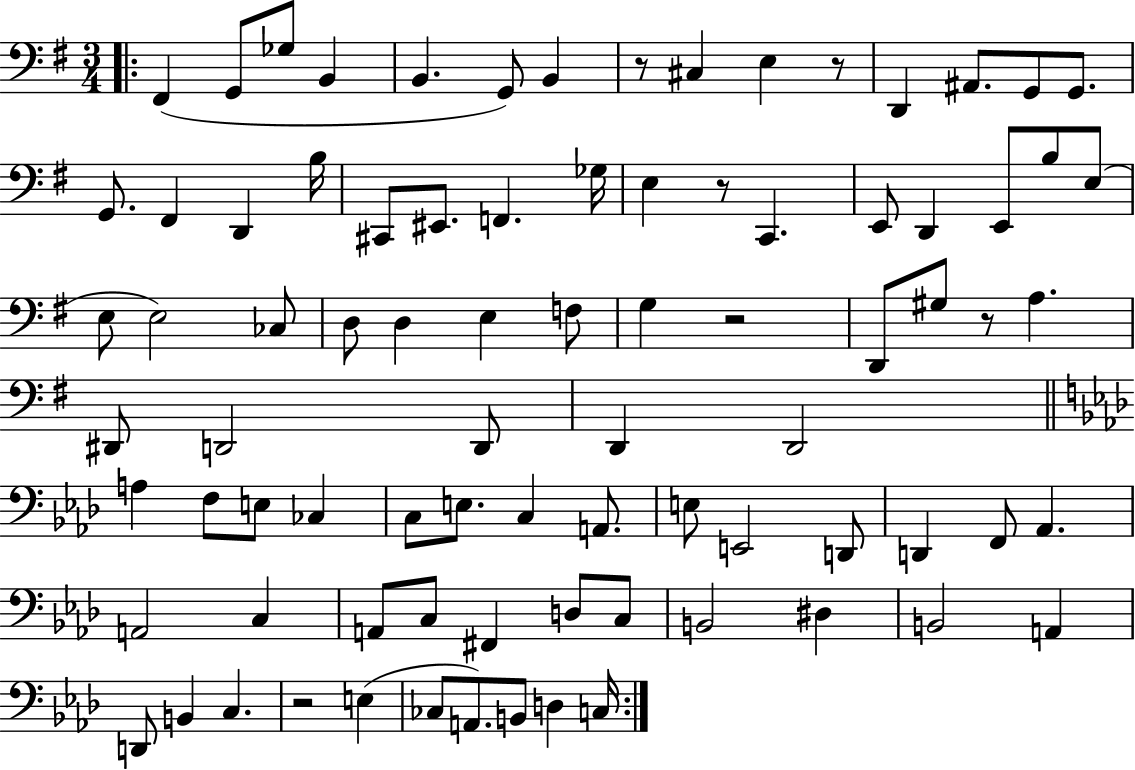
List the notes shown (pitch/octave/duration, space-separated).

F#2/q G2/e Gb3/e B2/q B2/q. G2/e B2/q R/e C#3/q E3/q R/e D2/q A#2/e. G2/e G2/e. G2/e. F#2/q D2/q B3/s C#2/e E#2/e. F2/q. Gb3/s E3/q R/e C2/q. E2/e D2/q E2/e B3/e E3/e E3/e E3/h Cb3/e D3/e D3/q E3/q F3/e G3/q R/h D2/e G#3/e R/e A3/q. D#2/e D2/h D2/e D2/q D2/h A3/q F3/e E3/e Cb3/q C3/e E3/e. C3/q A2/e. E3/e E2/h D2/e D2/q F2/e Ab2/q. A2/h C3/q A2/e C3/e F#2/q D3/e C3/e B2/h D#3/q B2/h A2/q D2/e B2/q C3/q. R/h E3/q Cb3/e A2/e. B2/e D3/q C3/s